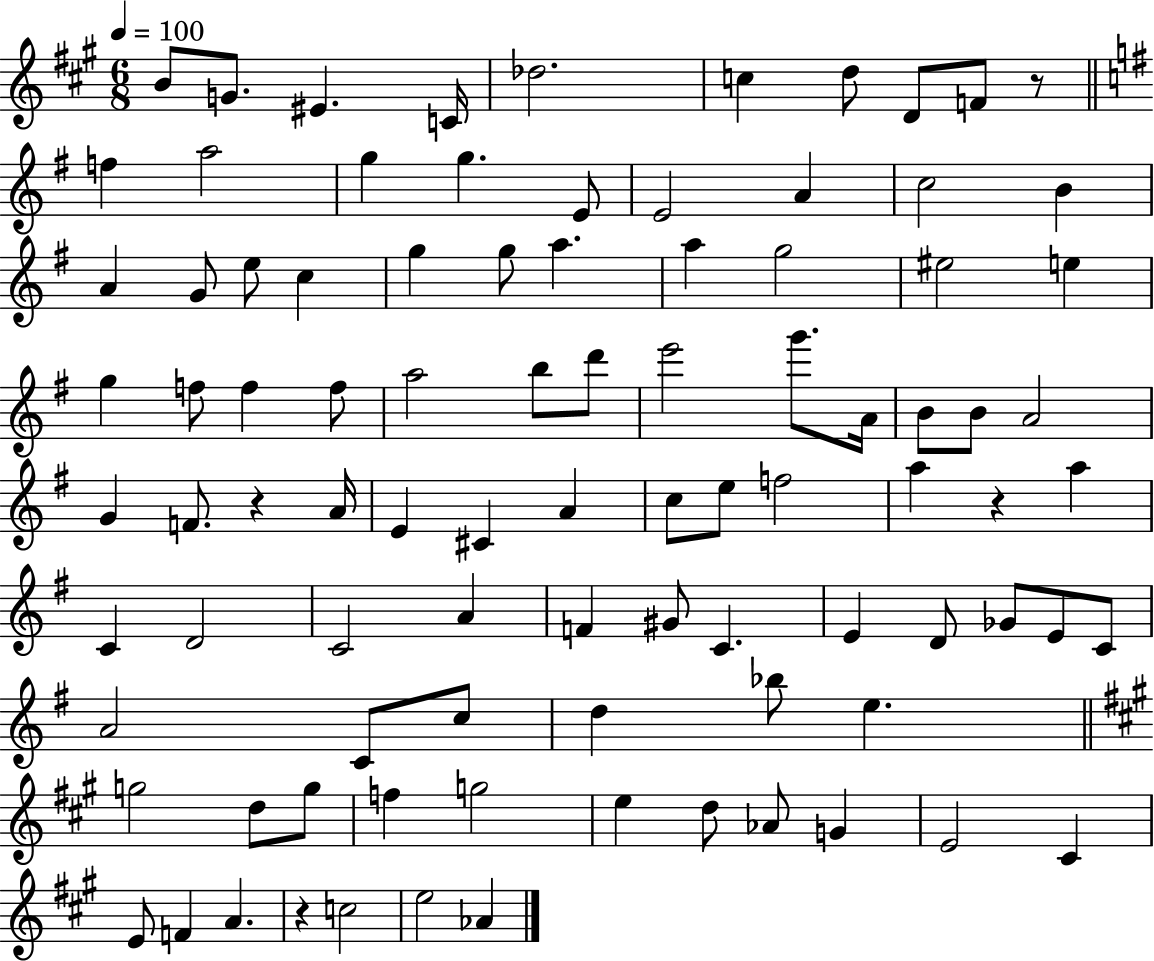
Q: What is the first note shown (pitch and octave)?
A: B4